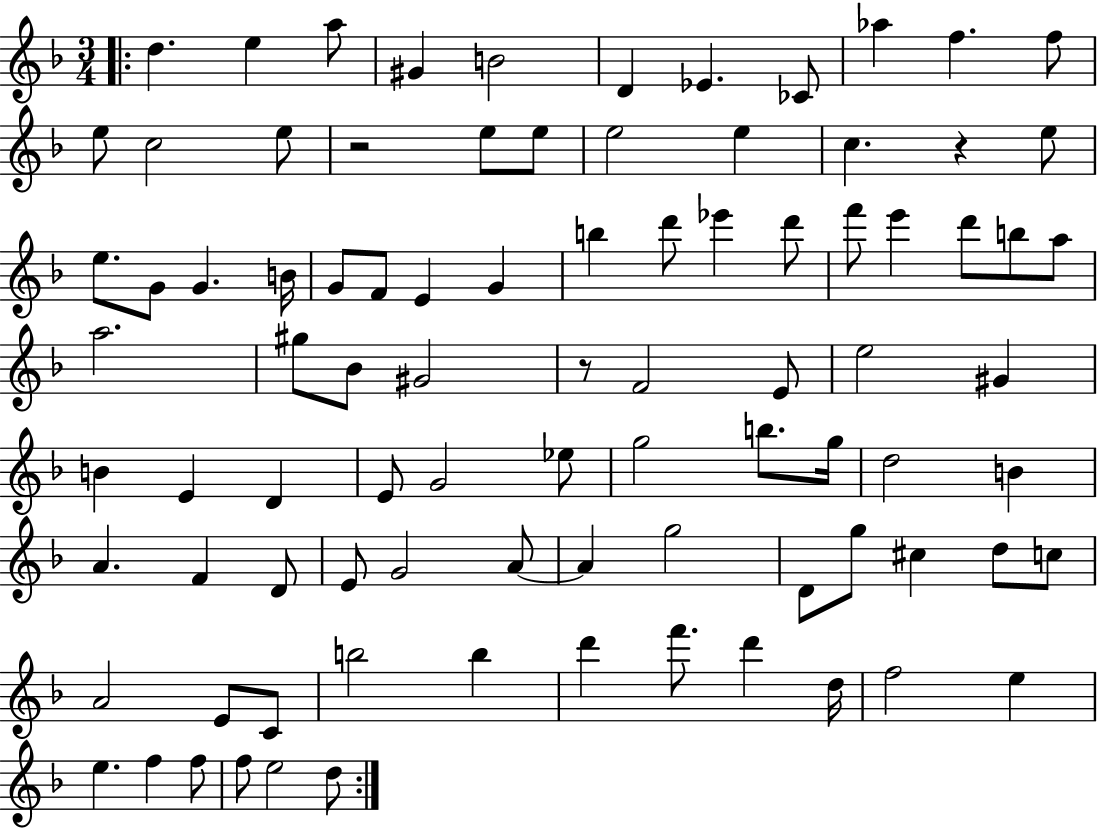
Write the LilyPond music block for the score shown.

{
  \clef treble
  \numericTimeSignature
  \time 3/4
  \key f \major
  \repeat volta 2 { \bar ".|:" d''4. e''4 a''8 | gis'4 b'2 | d'4 ees'4. ces'8 | aes''4 f''4. f''8 | \break e''8 c''2 e''8 | r2 e''8 e''8 | e''2 e''4 | c''4. r4 e''8 | \break e''8. g'8 g'4. b'16 | g'8 f'8 e'4 g'4 | b''4 d'''8 ees'''4 d'''8 | f'''8 e'''4 d'''8 b''8 a''8 | \break a''2. | gis''8 bes'8 gis'2 | r8 f'2 e'8 | e''2 gis'4 | \break b'4 e'4 d'4 | e'8 g'2 ees''8 | g''2 b''8. g''16 | d''2 b'4 | \break a'4. f'4 d'8 | e'8 g'2 a'8~ | a'4 g''2 | d'8 g''8 cis''4 d''8 c''8 | \break a'2 e'8 c'8 | b''2 b''4 | d'''4 f'''8. d'''4 d''16 | f''2 e''4 | \break e''4. f''4 f''8 | f''8 e''2 d''8 | }
}